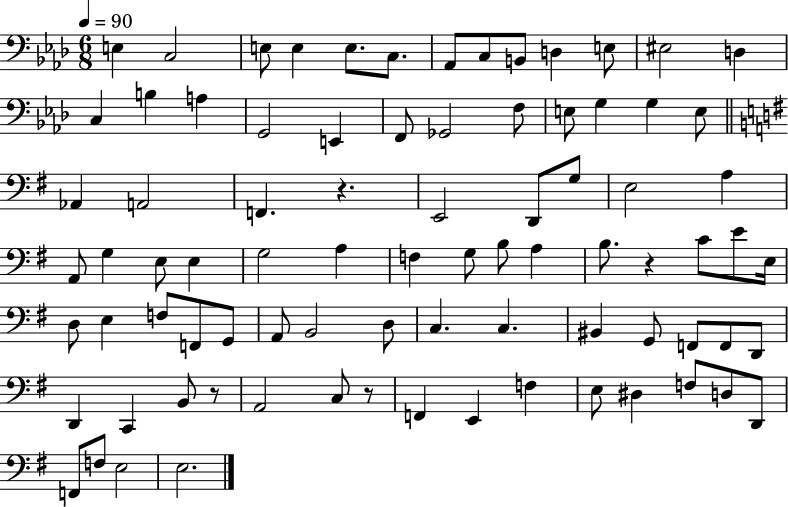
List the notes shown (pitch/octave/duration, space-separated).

E3/q C3/h E3/e E3/q E3/e. C3/e. Ab2/e C3/e B2/e D3/q E3/e E#3/h D3/q C3/q B3/q A3/q G2/h E2/q F2/e Gb2/h F3/e E3/e G3/q G3/q E3/e Ab2/q A2/h F2/q. R/q. E2/h D2/e G3/e E3/h A3/q A2/e G3/q E3/e E3/q G3/h A3/q F3/q G3/e B3/e A3/q B3/e. R/q C4/e E4/e E3/s D3/e E3/q F3/e F2/e G2/e A2/e B2/h D3/e C3/q. C3/q. B#2/q G2/e F2/e F2/e D2/e D2/q C2/q B2/e R/e A2/h C3/e R/e F2/q E2/q F3/q E3/e D#3/q F3/e D3/e D2/e F2/e F3/e E3/h E3/h.